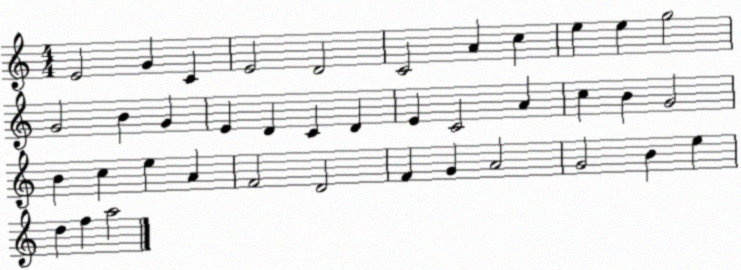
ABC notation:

X:1
T:
M:4/4
L:1/8
K:C
E4 G2 C2 | E4 D4 | C4 A2 c2 | e2 e2 g4 |
G4 B2 G2 | E2 D2 C2 D2 | E2 C4 A2 | c2 B2 G4 |
B2 c2 e2 A2 | F4 D4 | F2 G2 A4 | G4 B2 e2 |
d2 f2 a4 |]